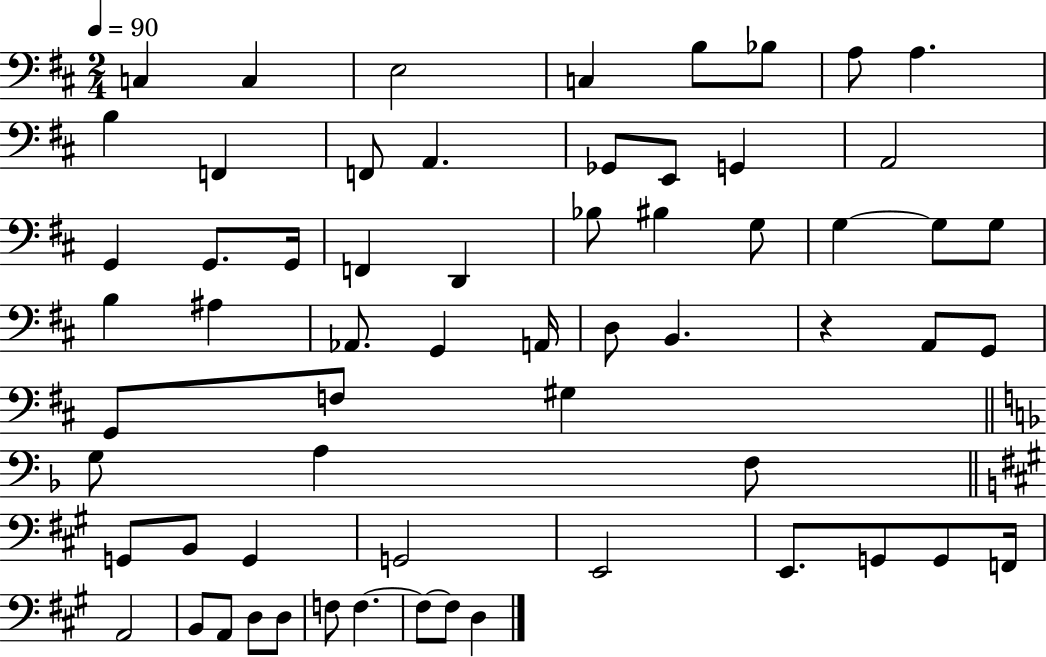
C3/q C3/q E3/h C3/q B3/e Bb3/e A3/e A3/q. B3/q F2/q F2/e A2/q. Gb2/e E2/e G2/q A2/h G2/q G2/e. G2/s F2/q D2/q Bb3/e B#3/q G3/e G3/q G3/e G3/e B3/q A#3/q Ab2/e. G2/q A2/s D3/e B2/q. R/q A2/e G2/e G2/e F3/e G#3/q G3/e A3/q F3/e G2/e B2/e G2/q G2/h E2/h E2/e. G2/e G2/e F2/s A2/h B2/e A2/e D3/e D3/e F3/e F3/q. F3/e F3/e D3/q